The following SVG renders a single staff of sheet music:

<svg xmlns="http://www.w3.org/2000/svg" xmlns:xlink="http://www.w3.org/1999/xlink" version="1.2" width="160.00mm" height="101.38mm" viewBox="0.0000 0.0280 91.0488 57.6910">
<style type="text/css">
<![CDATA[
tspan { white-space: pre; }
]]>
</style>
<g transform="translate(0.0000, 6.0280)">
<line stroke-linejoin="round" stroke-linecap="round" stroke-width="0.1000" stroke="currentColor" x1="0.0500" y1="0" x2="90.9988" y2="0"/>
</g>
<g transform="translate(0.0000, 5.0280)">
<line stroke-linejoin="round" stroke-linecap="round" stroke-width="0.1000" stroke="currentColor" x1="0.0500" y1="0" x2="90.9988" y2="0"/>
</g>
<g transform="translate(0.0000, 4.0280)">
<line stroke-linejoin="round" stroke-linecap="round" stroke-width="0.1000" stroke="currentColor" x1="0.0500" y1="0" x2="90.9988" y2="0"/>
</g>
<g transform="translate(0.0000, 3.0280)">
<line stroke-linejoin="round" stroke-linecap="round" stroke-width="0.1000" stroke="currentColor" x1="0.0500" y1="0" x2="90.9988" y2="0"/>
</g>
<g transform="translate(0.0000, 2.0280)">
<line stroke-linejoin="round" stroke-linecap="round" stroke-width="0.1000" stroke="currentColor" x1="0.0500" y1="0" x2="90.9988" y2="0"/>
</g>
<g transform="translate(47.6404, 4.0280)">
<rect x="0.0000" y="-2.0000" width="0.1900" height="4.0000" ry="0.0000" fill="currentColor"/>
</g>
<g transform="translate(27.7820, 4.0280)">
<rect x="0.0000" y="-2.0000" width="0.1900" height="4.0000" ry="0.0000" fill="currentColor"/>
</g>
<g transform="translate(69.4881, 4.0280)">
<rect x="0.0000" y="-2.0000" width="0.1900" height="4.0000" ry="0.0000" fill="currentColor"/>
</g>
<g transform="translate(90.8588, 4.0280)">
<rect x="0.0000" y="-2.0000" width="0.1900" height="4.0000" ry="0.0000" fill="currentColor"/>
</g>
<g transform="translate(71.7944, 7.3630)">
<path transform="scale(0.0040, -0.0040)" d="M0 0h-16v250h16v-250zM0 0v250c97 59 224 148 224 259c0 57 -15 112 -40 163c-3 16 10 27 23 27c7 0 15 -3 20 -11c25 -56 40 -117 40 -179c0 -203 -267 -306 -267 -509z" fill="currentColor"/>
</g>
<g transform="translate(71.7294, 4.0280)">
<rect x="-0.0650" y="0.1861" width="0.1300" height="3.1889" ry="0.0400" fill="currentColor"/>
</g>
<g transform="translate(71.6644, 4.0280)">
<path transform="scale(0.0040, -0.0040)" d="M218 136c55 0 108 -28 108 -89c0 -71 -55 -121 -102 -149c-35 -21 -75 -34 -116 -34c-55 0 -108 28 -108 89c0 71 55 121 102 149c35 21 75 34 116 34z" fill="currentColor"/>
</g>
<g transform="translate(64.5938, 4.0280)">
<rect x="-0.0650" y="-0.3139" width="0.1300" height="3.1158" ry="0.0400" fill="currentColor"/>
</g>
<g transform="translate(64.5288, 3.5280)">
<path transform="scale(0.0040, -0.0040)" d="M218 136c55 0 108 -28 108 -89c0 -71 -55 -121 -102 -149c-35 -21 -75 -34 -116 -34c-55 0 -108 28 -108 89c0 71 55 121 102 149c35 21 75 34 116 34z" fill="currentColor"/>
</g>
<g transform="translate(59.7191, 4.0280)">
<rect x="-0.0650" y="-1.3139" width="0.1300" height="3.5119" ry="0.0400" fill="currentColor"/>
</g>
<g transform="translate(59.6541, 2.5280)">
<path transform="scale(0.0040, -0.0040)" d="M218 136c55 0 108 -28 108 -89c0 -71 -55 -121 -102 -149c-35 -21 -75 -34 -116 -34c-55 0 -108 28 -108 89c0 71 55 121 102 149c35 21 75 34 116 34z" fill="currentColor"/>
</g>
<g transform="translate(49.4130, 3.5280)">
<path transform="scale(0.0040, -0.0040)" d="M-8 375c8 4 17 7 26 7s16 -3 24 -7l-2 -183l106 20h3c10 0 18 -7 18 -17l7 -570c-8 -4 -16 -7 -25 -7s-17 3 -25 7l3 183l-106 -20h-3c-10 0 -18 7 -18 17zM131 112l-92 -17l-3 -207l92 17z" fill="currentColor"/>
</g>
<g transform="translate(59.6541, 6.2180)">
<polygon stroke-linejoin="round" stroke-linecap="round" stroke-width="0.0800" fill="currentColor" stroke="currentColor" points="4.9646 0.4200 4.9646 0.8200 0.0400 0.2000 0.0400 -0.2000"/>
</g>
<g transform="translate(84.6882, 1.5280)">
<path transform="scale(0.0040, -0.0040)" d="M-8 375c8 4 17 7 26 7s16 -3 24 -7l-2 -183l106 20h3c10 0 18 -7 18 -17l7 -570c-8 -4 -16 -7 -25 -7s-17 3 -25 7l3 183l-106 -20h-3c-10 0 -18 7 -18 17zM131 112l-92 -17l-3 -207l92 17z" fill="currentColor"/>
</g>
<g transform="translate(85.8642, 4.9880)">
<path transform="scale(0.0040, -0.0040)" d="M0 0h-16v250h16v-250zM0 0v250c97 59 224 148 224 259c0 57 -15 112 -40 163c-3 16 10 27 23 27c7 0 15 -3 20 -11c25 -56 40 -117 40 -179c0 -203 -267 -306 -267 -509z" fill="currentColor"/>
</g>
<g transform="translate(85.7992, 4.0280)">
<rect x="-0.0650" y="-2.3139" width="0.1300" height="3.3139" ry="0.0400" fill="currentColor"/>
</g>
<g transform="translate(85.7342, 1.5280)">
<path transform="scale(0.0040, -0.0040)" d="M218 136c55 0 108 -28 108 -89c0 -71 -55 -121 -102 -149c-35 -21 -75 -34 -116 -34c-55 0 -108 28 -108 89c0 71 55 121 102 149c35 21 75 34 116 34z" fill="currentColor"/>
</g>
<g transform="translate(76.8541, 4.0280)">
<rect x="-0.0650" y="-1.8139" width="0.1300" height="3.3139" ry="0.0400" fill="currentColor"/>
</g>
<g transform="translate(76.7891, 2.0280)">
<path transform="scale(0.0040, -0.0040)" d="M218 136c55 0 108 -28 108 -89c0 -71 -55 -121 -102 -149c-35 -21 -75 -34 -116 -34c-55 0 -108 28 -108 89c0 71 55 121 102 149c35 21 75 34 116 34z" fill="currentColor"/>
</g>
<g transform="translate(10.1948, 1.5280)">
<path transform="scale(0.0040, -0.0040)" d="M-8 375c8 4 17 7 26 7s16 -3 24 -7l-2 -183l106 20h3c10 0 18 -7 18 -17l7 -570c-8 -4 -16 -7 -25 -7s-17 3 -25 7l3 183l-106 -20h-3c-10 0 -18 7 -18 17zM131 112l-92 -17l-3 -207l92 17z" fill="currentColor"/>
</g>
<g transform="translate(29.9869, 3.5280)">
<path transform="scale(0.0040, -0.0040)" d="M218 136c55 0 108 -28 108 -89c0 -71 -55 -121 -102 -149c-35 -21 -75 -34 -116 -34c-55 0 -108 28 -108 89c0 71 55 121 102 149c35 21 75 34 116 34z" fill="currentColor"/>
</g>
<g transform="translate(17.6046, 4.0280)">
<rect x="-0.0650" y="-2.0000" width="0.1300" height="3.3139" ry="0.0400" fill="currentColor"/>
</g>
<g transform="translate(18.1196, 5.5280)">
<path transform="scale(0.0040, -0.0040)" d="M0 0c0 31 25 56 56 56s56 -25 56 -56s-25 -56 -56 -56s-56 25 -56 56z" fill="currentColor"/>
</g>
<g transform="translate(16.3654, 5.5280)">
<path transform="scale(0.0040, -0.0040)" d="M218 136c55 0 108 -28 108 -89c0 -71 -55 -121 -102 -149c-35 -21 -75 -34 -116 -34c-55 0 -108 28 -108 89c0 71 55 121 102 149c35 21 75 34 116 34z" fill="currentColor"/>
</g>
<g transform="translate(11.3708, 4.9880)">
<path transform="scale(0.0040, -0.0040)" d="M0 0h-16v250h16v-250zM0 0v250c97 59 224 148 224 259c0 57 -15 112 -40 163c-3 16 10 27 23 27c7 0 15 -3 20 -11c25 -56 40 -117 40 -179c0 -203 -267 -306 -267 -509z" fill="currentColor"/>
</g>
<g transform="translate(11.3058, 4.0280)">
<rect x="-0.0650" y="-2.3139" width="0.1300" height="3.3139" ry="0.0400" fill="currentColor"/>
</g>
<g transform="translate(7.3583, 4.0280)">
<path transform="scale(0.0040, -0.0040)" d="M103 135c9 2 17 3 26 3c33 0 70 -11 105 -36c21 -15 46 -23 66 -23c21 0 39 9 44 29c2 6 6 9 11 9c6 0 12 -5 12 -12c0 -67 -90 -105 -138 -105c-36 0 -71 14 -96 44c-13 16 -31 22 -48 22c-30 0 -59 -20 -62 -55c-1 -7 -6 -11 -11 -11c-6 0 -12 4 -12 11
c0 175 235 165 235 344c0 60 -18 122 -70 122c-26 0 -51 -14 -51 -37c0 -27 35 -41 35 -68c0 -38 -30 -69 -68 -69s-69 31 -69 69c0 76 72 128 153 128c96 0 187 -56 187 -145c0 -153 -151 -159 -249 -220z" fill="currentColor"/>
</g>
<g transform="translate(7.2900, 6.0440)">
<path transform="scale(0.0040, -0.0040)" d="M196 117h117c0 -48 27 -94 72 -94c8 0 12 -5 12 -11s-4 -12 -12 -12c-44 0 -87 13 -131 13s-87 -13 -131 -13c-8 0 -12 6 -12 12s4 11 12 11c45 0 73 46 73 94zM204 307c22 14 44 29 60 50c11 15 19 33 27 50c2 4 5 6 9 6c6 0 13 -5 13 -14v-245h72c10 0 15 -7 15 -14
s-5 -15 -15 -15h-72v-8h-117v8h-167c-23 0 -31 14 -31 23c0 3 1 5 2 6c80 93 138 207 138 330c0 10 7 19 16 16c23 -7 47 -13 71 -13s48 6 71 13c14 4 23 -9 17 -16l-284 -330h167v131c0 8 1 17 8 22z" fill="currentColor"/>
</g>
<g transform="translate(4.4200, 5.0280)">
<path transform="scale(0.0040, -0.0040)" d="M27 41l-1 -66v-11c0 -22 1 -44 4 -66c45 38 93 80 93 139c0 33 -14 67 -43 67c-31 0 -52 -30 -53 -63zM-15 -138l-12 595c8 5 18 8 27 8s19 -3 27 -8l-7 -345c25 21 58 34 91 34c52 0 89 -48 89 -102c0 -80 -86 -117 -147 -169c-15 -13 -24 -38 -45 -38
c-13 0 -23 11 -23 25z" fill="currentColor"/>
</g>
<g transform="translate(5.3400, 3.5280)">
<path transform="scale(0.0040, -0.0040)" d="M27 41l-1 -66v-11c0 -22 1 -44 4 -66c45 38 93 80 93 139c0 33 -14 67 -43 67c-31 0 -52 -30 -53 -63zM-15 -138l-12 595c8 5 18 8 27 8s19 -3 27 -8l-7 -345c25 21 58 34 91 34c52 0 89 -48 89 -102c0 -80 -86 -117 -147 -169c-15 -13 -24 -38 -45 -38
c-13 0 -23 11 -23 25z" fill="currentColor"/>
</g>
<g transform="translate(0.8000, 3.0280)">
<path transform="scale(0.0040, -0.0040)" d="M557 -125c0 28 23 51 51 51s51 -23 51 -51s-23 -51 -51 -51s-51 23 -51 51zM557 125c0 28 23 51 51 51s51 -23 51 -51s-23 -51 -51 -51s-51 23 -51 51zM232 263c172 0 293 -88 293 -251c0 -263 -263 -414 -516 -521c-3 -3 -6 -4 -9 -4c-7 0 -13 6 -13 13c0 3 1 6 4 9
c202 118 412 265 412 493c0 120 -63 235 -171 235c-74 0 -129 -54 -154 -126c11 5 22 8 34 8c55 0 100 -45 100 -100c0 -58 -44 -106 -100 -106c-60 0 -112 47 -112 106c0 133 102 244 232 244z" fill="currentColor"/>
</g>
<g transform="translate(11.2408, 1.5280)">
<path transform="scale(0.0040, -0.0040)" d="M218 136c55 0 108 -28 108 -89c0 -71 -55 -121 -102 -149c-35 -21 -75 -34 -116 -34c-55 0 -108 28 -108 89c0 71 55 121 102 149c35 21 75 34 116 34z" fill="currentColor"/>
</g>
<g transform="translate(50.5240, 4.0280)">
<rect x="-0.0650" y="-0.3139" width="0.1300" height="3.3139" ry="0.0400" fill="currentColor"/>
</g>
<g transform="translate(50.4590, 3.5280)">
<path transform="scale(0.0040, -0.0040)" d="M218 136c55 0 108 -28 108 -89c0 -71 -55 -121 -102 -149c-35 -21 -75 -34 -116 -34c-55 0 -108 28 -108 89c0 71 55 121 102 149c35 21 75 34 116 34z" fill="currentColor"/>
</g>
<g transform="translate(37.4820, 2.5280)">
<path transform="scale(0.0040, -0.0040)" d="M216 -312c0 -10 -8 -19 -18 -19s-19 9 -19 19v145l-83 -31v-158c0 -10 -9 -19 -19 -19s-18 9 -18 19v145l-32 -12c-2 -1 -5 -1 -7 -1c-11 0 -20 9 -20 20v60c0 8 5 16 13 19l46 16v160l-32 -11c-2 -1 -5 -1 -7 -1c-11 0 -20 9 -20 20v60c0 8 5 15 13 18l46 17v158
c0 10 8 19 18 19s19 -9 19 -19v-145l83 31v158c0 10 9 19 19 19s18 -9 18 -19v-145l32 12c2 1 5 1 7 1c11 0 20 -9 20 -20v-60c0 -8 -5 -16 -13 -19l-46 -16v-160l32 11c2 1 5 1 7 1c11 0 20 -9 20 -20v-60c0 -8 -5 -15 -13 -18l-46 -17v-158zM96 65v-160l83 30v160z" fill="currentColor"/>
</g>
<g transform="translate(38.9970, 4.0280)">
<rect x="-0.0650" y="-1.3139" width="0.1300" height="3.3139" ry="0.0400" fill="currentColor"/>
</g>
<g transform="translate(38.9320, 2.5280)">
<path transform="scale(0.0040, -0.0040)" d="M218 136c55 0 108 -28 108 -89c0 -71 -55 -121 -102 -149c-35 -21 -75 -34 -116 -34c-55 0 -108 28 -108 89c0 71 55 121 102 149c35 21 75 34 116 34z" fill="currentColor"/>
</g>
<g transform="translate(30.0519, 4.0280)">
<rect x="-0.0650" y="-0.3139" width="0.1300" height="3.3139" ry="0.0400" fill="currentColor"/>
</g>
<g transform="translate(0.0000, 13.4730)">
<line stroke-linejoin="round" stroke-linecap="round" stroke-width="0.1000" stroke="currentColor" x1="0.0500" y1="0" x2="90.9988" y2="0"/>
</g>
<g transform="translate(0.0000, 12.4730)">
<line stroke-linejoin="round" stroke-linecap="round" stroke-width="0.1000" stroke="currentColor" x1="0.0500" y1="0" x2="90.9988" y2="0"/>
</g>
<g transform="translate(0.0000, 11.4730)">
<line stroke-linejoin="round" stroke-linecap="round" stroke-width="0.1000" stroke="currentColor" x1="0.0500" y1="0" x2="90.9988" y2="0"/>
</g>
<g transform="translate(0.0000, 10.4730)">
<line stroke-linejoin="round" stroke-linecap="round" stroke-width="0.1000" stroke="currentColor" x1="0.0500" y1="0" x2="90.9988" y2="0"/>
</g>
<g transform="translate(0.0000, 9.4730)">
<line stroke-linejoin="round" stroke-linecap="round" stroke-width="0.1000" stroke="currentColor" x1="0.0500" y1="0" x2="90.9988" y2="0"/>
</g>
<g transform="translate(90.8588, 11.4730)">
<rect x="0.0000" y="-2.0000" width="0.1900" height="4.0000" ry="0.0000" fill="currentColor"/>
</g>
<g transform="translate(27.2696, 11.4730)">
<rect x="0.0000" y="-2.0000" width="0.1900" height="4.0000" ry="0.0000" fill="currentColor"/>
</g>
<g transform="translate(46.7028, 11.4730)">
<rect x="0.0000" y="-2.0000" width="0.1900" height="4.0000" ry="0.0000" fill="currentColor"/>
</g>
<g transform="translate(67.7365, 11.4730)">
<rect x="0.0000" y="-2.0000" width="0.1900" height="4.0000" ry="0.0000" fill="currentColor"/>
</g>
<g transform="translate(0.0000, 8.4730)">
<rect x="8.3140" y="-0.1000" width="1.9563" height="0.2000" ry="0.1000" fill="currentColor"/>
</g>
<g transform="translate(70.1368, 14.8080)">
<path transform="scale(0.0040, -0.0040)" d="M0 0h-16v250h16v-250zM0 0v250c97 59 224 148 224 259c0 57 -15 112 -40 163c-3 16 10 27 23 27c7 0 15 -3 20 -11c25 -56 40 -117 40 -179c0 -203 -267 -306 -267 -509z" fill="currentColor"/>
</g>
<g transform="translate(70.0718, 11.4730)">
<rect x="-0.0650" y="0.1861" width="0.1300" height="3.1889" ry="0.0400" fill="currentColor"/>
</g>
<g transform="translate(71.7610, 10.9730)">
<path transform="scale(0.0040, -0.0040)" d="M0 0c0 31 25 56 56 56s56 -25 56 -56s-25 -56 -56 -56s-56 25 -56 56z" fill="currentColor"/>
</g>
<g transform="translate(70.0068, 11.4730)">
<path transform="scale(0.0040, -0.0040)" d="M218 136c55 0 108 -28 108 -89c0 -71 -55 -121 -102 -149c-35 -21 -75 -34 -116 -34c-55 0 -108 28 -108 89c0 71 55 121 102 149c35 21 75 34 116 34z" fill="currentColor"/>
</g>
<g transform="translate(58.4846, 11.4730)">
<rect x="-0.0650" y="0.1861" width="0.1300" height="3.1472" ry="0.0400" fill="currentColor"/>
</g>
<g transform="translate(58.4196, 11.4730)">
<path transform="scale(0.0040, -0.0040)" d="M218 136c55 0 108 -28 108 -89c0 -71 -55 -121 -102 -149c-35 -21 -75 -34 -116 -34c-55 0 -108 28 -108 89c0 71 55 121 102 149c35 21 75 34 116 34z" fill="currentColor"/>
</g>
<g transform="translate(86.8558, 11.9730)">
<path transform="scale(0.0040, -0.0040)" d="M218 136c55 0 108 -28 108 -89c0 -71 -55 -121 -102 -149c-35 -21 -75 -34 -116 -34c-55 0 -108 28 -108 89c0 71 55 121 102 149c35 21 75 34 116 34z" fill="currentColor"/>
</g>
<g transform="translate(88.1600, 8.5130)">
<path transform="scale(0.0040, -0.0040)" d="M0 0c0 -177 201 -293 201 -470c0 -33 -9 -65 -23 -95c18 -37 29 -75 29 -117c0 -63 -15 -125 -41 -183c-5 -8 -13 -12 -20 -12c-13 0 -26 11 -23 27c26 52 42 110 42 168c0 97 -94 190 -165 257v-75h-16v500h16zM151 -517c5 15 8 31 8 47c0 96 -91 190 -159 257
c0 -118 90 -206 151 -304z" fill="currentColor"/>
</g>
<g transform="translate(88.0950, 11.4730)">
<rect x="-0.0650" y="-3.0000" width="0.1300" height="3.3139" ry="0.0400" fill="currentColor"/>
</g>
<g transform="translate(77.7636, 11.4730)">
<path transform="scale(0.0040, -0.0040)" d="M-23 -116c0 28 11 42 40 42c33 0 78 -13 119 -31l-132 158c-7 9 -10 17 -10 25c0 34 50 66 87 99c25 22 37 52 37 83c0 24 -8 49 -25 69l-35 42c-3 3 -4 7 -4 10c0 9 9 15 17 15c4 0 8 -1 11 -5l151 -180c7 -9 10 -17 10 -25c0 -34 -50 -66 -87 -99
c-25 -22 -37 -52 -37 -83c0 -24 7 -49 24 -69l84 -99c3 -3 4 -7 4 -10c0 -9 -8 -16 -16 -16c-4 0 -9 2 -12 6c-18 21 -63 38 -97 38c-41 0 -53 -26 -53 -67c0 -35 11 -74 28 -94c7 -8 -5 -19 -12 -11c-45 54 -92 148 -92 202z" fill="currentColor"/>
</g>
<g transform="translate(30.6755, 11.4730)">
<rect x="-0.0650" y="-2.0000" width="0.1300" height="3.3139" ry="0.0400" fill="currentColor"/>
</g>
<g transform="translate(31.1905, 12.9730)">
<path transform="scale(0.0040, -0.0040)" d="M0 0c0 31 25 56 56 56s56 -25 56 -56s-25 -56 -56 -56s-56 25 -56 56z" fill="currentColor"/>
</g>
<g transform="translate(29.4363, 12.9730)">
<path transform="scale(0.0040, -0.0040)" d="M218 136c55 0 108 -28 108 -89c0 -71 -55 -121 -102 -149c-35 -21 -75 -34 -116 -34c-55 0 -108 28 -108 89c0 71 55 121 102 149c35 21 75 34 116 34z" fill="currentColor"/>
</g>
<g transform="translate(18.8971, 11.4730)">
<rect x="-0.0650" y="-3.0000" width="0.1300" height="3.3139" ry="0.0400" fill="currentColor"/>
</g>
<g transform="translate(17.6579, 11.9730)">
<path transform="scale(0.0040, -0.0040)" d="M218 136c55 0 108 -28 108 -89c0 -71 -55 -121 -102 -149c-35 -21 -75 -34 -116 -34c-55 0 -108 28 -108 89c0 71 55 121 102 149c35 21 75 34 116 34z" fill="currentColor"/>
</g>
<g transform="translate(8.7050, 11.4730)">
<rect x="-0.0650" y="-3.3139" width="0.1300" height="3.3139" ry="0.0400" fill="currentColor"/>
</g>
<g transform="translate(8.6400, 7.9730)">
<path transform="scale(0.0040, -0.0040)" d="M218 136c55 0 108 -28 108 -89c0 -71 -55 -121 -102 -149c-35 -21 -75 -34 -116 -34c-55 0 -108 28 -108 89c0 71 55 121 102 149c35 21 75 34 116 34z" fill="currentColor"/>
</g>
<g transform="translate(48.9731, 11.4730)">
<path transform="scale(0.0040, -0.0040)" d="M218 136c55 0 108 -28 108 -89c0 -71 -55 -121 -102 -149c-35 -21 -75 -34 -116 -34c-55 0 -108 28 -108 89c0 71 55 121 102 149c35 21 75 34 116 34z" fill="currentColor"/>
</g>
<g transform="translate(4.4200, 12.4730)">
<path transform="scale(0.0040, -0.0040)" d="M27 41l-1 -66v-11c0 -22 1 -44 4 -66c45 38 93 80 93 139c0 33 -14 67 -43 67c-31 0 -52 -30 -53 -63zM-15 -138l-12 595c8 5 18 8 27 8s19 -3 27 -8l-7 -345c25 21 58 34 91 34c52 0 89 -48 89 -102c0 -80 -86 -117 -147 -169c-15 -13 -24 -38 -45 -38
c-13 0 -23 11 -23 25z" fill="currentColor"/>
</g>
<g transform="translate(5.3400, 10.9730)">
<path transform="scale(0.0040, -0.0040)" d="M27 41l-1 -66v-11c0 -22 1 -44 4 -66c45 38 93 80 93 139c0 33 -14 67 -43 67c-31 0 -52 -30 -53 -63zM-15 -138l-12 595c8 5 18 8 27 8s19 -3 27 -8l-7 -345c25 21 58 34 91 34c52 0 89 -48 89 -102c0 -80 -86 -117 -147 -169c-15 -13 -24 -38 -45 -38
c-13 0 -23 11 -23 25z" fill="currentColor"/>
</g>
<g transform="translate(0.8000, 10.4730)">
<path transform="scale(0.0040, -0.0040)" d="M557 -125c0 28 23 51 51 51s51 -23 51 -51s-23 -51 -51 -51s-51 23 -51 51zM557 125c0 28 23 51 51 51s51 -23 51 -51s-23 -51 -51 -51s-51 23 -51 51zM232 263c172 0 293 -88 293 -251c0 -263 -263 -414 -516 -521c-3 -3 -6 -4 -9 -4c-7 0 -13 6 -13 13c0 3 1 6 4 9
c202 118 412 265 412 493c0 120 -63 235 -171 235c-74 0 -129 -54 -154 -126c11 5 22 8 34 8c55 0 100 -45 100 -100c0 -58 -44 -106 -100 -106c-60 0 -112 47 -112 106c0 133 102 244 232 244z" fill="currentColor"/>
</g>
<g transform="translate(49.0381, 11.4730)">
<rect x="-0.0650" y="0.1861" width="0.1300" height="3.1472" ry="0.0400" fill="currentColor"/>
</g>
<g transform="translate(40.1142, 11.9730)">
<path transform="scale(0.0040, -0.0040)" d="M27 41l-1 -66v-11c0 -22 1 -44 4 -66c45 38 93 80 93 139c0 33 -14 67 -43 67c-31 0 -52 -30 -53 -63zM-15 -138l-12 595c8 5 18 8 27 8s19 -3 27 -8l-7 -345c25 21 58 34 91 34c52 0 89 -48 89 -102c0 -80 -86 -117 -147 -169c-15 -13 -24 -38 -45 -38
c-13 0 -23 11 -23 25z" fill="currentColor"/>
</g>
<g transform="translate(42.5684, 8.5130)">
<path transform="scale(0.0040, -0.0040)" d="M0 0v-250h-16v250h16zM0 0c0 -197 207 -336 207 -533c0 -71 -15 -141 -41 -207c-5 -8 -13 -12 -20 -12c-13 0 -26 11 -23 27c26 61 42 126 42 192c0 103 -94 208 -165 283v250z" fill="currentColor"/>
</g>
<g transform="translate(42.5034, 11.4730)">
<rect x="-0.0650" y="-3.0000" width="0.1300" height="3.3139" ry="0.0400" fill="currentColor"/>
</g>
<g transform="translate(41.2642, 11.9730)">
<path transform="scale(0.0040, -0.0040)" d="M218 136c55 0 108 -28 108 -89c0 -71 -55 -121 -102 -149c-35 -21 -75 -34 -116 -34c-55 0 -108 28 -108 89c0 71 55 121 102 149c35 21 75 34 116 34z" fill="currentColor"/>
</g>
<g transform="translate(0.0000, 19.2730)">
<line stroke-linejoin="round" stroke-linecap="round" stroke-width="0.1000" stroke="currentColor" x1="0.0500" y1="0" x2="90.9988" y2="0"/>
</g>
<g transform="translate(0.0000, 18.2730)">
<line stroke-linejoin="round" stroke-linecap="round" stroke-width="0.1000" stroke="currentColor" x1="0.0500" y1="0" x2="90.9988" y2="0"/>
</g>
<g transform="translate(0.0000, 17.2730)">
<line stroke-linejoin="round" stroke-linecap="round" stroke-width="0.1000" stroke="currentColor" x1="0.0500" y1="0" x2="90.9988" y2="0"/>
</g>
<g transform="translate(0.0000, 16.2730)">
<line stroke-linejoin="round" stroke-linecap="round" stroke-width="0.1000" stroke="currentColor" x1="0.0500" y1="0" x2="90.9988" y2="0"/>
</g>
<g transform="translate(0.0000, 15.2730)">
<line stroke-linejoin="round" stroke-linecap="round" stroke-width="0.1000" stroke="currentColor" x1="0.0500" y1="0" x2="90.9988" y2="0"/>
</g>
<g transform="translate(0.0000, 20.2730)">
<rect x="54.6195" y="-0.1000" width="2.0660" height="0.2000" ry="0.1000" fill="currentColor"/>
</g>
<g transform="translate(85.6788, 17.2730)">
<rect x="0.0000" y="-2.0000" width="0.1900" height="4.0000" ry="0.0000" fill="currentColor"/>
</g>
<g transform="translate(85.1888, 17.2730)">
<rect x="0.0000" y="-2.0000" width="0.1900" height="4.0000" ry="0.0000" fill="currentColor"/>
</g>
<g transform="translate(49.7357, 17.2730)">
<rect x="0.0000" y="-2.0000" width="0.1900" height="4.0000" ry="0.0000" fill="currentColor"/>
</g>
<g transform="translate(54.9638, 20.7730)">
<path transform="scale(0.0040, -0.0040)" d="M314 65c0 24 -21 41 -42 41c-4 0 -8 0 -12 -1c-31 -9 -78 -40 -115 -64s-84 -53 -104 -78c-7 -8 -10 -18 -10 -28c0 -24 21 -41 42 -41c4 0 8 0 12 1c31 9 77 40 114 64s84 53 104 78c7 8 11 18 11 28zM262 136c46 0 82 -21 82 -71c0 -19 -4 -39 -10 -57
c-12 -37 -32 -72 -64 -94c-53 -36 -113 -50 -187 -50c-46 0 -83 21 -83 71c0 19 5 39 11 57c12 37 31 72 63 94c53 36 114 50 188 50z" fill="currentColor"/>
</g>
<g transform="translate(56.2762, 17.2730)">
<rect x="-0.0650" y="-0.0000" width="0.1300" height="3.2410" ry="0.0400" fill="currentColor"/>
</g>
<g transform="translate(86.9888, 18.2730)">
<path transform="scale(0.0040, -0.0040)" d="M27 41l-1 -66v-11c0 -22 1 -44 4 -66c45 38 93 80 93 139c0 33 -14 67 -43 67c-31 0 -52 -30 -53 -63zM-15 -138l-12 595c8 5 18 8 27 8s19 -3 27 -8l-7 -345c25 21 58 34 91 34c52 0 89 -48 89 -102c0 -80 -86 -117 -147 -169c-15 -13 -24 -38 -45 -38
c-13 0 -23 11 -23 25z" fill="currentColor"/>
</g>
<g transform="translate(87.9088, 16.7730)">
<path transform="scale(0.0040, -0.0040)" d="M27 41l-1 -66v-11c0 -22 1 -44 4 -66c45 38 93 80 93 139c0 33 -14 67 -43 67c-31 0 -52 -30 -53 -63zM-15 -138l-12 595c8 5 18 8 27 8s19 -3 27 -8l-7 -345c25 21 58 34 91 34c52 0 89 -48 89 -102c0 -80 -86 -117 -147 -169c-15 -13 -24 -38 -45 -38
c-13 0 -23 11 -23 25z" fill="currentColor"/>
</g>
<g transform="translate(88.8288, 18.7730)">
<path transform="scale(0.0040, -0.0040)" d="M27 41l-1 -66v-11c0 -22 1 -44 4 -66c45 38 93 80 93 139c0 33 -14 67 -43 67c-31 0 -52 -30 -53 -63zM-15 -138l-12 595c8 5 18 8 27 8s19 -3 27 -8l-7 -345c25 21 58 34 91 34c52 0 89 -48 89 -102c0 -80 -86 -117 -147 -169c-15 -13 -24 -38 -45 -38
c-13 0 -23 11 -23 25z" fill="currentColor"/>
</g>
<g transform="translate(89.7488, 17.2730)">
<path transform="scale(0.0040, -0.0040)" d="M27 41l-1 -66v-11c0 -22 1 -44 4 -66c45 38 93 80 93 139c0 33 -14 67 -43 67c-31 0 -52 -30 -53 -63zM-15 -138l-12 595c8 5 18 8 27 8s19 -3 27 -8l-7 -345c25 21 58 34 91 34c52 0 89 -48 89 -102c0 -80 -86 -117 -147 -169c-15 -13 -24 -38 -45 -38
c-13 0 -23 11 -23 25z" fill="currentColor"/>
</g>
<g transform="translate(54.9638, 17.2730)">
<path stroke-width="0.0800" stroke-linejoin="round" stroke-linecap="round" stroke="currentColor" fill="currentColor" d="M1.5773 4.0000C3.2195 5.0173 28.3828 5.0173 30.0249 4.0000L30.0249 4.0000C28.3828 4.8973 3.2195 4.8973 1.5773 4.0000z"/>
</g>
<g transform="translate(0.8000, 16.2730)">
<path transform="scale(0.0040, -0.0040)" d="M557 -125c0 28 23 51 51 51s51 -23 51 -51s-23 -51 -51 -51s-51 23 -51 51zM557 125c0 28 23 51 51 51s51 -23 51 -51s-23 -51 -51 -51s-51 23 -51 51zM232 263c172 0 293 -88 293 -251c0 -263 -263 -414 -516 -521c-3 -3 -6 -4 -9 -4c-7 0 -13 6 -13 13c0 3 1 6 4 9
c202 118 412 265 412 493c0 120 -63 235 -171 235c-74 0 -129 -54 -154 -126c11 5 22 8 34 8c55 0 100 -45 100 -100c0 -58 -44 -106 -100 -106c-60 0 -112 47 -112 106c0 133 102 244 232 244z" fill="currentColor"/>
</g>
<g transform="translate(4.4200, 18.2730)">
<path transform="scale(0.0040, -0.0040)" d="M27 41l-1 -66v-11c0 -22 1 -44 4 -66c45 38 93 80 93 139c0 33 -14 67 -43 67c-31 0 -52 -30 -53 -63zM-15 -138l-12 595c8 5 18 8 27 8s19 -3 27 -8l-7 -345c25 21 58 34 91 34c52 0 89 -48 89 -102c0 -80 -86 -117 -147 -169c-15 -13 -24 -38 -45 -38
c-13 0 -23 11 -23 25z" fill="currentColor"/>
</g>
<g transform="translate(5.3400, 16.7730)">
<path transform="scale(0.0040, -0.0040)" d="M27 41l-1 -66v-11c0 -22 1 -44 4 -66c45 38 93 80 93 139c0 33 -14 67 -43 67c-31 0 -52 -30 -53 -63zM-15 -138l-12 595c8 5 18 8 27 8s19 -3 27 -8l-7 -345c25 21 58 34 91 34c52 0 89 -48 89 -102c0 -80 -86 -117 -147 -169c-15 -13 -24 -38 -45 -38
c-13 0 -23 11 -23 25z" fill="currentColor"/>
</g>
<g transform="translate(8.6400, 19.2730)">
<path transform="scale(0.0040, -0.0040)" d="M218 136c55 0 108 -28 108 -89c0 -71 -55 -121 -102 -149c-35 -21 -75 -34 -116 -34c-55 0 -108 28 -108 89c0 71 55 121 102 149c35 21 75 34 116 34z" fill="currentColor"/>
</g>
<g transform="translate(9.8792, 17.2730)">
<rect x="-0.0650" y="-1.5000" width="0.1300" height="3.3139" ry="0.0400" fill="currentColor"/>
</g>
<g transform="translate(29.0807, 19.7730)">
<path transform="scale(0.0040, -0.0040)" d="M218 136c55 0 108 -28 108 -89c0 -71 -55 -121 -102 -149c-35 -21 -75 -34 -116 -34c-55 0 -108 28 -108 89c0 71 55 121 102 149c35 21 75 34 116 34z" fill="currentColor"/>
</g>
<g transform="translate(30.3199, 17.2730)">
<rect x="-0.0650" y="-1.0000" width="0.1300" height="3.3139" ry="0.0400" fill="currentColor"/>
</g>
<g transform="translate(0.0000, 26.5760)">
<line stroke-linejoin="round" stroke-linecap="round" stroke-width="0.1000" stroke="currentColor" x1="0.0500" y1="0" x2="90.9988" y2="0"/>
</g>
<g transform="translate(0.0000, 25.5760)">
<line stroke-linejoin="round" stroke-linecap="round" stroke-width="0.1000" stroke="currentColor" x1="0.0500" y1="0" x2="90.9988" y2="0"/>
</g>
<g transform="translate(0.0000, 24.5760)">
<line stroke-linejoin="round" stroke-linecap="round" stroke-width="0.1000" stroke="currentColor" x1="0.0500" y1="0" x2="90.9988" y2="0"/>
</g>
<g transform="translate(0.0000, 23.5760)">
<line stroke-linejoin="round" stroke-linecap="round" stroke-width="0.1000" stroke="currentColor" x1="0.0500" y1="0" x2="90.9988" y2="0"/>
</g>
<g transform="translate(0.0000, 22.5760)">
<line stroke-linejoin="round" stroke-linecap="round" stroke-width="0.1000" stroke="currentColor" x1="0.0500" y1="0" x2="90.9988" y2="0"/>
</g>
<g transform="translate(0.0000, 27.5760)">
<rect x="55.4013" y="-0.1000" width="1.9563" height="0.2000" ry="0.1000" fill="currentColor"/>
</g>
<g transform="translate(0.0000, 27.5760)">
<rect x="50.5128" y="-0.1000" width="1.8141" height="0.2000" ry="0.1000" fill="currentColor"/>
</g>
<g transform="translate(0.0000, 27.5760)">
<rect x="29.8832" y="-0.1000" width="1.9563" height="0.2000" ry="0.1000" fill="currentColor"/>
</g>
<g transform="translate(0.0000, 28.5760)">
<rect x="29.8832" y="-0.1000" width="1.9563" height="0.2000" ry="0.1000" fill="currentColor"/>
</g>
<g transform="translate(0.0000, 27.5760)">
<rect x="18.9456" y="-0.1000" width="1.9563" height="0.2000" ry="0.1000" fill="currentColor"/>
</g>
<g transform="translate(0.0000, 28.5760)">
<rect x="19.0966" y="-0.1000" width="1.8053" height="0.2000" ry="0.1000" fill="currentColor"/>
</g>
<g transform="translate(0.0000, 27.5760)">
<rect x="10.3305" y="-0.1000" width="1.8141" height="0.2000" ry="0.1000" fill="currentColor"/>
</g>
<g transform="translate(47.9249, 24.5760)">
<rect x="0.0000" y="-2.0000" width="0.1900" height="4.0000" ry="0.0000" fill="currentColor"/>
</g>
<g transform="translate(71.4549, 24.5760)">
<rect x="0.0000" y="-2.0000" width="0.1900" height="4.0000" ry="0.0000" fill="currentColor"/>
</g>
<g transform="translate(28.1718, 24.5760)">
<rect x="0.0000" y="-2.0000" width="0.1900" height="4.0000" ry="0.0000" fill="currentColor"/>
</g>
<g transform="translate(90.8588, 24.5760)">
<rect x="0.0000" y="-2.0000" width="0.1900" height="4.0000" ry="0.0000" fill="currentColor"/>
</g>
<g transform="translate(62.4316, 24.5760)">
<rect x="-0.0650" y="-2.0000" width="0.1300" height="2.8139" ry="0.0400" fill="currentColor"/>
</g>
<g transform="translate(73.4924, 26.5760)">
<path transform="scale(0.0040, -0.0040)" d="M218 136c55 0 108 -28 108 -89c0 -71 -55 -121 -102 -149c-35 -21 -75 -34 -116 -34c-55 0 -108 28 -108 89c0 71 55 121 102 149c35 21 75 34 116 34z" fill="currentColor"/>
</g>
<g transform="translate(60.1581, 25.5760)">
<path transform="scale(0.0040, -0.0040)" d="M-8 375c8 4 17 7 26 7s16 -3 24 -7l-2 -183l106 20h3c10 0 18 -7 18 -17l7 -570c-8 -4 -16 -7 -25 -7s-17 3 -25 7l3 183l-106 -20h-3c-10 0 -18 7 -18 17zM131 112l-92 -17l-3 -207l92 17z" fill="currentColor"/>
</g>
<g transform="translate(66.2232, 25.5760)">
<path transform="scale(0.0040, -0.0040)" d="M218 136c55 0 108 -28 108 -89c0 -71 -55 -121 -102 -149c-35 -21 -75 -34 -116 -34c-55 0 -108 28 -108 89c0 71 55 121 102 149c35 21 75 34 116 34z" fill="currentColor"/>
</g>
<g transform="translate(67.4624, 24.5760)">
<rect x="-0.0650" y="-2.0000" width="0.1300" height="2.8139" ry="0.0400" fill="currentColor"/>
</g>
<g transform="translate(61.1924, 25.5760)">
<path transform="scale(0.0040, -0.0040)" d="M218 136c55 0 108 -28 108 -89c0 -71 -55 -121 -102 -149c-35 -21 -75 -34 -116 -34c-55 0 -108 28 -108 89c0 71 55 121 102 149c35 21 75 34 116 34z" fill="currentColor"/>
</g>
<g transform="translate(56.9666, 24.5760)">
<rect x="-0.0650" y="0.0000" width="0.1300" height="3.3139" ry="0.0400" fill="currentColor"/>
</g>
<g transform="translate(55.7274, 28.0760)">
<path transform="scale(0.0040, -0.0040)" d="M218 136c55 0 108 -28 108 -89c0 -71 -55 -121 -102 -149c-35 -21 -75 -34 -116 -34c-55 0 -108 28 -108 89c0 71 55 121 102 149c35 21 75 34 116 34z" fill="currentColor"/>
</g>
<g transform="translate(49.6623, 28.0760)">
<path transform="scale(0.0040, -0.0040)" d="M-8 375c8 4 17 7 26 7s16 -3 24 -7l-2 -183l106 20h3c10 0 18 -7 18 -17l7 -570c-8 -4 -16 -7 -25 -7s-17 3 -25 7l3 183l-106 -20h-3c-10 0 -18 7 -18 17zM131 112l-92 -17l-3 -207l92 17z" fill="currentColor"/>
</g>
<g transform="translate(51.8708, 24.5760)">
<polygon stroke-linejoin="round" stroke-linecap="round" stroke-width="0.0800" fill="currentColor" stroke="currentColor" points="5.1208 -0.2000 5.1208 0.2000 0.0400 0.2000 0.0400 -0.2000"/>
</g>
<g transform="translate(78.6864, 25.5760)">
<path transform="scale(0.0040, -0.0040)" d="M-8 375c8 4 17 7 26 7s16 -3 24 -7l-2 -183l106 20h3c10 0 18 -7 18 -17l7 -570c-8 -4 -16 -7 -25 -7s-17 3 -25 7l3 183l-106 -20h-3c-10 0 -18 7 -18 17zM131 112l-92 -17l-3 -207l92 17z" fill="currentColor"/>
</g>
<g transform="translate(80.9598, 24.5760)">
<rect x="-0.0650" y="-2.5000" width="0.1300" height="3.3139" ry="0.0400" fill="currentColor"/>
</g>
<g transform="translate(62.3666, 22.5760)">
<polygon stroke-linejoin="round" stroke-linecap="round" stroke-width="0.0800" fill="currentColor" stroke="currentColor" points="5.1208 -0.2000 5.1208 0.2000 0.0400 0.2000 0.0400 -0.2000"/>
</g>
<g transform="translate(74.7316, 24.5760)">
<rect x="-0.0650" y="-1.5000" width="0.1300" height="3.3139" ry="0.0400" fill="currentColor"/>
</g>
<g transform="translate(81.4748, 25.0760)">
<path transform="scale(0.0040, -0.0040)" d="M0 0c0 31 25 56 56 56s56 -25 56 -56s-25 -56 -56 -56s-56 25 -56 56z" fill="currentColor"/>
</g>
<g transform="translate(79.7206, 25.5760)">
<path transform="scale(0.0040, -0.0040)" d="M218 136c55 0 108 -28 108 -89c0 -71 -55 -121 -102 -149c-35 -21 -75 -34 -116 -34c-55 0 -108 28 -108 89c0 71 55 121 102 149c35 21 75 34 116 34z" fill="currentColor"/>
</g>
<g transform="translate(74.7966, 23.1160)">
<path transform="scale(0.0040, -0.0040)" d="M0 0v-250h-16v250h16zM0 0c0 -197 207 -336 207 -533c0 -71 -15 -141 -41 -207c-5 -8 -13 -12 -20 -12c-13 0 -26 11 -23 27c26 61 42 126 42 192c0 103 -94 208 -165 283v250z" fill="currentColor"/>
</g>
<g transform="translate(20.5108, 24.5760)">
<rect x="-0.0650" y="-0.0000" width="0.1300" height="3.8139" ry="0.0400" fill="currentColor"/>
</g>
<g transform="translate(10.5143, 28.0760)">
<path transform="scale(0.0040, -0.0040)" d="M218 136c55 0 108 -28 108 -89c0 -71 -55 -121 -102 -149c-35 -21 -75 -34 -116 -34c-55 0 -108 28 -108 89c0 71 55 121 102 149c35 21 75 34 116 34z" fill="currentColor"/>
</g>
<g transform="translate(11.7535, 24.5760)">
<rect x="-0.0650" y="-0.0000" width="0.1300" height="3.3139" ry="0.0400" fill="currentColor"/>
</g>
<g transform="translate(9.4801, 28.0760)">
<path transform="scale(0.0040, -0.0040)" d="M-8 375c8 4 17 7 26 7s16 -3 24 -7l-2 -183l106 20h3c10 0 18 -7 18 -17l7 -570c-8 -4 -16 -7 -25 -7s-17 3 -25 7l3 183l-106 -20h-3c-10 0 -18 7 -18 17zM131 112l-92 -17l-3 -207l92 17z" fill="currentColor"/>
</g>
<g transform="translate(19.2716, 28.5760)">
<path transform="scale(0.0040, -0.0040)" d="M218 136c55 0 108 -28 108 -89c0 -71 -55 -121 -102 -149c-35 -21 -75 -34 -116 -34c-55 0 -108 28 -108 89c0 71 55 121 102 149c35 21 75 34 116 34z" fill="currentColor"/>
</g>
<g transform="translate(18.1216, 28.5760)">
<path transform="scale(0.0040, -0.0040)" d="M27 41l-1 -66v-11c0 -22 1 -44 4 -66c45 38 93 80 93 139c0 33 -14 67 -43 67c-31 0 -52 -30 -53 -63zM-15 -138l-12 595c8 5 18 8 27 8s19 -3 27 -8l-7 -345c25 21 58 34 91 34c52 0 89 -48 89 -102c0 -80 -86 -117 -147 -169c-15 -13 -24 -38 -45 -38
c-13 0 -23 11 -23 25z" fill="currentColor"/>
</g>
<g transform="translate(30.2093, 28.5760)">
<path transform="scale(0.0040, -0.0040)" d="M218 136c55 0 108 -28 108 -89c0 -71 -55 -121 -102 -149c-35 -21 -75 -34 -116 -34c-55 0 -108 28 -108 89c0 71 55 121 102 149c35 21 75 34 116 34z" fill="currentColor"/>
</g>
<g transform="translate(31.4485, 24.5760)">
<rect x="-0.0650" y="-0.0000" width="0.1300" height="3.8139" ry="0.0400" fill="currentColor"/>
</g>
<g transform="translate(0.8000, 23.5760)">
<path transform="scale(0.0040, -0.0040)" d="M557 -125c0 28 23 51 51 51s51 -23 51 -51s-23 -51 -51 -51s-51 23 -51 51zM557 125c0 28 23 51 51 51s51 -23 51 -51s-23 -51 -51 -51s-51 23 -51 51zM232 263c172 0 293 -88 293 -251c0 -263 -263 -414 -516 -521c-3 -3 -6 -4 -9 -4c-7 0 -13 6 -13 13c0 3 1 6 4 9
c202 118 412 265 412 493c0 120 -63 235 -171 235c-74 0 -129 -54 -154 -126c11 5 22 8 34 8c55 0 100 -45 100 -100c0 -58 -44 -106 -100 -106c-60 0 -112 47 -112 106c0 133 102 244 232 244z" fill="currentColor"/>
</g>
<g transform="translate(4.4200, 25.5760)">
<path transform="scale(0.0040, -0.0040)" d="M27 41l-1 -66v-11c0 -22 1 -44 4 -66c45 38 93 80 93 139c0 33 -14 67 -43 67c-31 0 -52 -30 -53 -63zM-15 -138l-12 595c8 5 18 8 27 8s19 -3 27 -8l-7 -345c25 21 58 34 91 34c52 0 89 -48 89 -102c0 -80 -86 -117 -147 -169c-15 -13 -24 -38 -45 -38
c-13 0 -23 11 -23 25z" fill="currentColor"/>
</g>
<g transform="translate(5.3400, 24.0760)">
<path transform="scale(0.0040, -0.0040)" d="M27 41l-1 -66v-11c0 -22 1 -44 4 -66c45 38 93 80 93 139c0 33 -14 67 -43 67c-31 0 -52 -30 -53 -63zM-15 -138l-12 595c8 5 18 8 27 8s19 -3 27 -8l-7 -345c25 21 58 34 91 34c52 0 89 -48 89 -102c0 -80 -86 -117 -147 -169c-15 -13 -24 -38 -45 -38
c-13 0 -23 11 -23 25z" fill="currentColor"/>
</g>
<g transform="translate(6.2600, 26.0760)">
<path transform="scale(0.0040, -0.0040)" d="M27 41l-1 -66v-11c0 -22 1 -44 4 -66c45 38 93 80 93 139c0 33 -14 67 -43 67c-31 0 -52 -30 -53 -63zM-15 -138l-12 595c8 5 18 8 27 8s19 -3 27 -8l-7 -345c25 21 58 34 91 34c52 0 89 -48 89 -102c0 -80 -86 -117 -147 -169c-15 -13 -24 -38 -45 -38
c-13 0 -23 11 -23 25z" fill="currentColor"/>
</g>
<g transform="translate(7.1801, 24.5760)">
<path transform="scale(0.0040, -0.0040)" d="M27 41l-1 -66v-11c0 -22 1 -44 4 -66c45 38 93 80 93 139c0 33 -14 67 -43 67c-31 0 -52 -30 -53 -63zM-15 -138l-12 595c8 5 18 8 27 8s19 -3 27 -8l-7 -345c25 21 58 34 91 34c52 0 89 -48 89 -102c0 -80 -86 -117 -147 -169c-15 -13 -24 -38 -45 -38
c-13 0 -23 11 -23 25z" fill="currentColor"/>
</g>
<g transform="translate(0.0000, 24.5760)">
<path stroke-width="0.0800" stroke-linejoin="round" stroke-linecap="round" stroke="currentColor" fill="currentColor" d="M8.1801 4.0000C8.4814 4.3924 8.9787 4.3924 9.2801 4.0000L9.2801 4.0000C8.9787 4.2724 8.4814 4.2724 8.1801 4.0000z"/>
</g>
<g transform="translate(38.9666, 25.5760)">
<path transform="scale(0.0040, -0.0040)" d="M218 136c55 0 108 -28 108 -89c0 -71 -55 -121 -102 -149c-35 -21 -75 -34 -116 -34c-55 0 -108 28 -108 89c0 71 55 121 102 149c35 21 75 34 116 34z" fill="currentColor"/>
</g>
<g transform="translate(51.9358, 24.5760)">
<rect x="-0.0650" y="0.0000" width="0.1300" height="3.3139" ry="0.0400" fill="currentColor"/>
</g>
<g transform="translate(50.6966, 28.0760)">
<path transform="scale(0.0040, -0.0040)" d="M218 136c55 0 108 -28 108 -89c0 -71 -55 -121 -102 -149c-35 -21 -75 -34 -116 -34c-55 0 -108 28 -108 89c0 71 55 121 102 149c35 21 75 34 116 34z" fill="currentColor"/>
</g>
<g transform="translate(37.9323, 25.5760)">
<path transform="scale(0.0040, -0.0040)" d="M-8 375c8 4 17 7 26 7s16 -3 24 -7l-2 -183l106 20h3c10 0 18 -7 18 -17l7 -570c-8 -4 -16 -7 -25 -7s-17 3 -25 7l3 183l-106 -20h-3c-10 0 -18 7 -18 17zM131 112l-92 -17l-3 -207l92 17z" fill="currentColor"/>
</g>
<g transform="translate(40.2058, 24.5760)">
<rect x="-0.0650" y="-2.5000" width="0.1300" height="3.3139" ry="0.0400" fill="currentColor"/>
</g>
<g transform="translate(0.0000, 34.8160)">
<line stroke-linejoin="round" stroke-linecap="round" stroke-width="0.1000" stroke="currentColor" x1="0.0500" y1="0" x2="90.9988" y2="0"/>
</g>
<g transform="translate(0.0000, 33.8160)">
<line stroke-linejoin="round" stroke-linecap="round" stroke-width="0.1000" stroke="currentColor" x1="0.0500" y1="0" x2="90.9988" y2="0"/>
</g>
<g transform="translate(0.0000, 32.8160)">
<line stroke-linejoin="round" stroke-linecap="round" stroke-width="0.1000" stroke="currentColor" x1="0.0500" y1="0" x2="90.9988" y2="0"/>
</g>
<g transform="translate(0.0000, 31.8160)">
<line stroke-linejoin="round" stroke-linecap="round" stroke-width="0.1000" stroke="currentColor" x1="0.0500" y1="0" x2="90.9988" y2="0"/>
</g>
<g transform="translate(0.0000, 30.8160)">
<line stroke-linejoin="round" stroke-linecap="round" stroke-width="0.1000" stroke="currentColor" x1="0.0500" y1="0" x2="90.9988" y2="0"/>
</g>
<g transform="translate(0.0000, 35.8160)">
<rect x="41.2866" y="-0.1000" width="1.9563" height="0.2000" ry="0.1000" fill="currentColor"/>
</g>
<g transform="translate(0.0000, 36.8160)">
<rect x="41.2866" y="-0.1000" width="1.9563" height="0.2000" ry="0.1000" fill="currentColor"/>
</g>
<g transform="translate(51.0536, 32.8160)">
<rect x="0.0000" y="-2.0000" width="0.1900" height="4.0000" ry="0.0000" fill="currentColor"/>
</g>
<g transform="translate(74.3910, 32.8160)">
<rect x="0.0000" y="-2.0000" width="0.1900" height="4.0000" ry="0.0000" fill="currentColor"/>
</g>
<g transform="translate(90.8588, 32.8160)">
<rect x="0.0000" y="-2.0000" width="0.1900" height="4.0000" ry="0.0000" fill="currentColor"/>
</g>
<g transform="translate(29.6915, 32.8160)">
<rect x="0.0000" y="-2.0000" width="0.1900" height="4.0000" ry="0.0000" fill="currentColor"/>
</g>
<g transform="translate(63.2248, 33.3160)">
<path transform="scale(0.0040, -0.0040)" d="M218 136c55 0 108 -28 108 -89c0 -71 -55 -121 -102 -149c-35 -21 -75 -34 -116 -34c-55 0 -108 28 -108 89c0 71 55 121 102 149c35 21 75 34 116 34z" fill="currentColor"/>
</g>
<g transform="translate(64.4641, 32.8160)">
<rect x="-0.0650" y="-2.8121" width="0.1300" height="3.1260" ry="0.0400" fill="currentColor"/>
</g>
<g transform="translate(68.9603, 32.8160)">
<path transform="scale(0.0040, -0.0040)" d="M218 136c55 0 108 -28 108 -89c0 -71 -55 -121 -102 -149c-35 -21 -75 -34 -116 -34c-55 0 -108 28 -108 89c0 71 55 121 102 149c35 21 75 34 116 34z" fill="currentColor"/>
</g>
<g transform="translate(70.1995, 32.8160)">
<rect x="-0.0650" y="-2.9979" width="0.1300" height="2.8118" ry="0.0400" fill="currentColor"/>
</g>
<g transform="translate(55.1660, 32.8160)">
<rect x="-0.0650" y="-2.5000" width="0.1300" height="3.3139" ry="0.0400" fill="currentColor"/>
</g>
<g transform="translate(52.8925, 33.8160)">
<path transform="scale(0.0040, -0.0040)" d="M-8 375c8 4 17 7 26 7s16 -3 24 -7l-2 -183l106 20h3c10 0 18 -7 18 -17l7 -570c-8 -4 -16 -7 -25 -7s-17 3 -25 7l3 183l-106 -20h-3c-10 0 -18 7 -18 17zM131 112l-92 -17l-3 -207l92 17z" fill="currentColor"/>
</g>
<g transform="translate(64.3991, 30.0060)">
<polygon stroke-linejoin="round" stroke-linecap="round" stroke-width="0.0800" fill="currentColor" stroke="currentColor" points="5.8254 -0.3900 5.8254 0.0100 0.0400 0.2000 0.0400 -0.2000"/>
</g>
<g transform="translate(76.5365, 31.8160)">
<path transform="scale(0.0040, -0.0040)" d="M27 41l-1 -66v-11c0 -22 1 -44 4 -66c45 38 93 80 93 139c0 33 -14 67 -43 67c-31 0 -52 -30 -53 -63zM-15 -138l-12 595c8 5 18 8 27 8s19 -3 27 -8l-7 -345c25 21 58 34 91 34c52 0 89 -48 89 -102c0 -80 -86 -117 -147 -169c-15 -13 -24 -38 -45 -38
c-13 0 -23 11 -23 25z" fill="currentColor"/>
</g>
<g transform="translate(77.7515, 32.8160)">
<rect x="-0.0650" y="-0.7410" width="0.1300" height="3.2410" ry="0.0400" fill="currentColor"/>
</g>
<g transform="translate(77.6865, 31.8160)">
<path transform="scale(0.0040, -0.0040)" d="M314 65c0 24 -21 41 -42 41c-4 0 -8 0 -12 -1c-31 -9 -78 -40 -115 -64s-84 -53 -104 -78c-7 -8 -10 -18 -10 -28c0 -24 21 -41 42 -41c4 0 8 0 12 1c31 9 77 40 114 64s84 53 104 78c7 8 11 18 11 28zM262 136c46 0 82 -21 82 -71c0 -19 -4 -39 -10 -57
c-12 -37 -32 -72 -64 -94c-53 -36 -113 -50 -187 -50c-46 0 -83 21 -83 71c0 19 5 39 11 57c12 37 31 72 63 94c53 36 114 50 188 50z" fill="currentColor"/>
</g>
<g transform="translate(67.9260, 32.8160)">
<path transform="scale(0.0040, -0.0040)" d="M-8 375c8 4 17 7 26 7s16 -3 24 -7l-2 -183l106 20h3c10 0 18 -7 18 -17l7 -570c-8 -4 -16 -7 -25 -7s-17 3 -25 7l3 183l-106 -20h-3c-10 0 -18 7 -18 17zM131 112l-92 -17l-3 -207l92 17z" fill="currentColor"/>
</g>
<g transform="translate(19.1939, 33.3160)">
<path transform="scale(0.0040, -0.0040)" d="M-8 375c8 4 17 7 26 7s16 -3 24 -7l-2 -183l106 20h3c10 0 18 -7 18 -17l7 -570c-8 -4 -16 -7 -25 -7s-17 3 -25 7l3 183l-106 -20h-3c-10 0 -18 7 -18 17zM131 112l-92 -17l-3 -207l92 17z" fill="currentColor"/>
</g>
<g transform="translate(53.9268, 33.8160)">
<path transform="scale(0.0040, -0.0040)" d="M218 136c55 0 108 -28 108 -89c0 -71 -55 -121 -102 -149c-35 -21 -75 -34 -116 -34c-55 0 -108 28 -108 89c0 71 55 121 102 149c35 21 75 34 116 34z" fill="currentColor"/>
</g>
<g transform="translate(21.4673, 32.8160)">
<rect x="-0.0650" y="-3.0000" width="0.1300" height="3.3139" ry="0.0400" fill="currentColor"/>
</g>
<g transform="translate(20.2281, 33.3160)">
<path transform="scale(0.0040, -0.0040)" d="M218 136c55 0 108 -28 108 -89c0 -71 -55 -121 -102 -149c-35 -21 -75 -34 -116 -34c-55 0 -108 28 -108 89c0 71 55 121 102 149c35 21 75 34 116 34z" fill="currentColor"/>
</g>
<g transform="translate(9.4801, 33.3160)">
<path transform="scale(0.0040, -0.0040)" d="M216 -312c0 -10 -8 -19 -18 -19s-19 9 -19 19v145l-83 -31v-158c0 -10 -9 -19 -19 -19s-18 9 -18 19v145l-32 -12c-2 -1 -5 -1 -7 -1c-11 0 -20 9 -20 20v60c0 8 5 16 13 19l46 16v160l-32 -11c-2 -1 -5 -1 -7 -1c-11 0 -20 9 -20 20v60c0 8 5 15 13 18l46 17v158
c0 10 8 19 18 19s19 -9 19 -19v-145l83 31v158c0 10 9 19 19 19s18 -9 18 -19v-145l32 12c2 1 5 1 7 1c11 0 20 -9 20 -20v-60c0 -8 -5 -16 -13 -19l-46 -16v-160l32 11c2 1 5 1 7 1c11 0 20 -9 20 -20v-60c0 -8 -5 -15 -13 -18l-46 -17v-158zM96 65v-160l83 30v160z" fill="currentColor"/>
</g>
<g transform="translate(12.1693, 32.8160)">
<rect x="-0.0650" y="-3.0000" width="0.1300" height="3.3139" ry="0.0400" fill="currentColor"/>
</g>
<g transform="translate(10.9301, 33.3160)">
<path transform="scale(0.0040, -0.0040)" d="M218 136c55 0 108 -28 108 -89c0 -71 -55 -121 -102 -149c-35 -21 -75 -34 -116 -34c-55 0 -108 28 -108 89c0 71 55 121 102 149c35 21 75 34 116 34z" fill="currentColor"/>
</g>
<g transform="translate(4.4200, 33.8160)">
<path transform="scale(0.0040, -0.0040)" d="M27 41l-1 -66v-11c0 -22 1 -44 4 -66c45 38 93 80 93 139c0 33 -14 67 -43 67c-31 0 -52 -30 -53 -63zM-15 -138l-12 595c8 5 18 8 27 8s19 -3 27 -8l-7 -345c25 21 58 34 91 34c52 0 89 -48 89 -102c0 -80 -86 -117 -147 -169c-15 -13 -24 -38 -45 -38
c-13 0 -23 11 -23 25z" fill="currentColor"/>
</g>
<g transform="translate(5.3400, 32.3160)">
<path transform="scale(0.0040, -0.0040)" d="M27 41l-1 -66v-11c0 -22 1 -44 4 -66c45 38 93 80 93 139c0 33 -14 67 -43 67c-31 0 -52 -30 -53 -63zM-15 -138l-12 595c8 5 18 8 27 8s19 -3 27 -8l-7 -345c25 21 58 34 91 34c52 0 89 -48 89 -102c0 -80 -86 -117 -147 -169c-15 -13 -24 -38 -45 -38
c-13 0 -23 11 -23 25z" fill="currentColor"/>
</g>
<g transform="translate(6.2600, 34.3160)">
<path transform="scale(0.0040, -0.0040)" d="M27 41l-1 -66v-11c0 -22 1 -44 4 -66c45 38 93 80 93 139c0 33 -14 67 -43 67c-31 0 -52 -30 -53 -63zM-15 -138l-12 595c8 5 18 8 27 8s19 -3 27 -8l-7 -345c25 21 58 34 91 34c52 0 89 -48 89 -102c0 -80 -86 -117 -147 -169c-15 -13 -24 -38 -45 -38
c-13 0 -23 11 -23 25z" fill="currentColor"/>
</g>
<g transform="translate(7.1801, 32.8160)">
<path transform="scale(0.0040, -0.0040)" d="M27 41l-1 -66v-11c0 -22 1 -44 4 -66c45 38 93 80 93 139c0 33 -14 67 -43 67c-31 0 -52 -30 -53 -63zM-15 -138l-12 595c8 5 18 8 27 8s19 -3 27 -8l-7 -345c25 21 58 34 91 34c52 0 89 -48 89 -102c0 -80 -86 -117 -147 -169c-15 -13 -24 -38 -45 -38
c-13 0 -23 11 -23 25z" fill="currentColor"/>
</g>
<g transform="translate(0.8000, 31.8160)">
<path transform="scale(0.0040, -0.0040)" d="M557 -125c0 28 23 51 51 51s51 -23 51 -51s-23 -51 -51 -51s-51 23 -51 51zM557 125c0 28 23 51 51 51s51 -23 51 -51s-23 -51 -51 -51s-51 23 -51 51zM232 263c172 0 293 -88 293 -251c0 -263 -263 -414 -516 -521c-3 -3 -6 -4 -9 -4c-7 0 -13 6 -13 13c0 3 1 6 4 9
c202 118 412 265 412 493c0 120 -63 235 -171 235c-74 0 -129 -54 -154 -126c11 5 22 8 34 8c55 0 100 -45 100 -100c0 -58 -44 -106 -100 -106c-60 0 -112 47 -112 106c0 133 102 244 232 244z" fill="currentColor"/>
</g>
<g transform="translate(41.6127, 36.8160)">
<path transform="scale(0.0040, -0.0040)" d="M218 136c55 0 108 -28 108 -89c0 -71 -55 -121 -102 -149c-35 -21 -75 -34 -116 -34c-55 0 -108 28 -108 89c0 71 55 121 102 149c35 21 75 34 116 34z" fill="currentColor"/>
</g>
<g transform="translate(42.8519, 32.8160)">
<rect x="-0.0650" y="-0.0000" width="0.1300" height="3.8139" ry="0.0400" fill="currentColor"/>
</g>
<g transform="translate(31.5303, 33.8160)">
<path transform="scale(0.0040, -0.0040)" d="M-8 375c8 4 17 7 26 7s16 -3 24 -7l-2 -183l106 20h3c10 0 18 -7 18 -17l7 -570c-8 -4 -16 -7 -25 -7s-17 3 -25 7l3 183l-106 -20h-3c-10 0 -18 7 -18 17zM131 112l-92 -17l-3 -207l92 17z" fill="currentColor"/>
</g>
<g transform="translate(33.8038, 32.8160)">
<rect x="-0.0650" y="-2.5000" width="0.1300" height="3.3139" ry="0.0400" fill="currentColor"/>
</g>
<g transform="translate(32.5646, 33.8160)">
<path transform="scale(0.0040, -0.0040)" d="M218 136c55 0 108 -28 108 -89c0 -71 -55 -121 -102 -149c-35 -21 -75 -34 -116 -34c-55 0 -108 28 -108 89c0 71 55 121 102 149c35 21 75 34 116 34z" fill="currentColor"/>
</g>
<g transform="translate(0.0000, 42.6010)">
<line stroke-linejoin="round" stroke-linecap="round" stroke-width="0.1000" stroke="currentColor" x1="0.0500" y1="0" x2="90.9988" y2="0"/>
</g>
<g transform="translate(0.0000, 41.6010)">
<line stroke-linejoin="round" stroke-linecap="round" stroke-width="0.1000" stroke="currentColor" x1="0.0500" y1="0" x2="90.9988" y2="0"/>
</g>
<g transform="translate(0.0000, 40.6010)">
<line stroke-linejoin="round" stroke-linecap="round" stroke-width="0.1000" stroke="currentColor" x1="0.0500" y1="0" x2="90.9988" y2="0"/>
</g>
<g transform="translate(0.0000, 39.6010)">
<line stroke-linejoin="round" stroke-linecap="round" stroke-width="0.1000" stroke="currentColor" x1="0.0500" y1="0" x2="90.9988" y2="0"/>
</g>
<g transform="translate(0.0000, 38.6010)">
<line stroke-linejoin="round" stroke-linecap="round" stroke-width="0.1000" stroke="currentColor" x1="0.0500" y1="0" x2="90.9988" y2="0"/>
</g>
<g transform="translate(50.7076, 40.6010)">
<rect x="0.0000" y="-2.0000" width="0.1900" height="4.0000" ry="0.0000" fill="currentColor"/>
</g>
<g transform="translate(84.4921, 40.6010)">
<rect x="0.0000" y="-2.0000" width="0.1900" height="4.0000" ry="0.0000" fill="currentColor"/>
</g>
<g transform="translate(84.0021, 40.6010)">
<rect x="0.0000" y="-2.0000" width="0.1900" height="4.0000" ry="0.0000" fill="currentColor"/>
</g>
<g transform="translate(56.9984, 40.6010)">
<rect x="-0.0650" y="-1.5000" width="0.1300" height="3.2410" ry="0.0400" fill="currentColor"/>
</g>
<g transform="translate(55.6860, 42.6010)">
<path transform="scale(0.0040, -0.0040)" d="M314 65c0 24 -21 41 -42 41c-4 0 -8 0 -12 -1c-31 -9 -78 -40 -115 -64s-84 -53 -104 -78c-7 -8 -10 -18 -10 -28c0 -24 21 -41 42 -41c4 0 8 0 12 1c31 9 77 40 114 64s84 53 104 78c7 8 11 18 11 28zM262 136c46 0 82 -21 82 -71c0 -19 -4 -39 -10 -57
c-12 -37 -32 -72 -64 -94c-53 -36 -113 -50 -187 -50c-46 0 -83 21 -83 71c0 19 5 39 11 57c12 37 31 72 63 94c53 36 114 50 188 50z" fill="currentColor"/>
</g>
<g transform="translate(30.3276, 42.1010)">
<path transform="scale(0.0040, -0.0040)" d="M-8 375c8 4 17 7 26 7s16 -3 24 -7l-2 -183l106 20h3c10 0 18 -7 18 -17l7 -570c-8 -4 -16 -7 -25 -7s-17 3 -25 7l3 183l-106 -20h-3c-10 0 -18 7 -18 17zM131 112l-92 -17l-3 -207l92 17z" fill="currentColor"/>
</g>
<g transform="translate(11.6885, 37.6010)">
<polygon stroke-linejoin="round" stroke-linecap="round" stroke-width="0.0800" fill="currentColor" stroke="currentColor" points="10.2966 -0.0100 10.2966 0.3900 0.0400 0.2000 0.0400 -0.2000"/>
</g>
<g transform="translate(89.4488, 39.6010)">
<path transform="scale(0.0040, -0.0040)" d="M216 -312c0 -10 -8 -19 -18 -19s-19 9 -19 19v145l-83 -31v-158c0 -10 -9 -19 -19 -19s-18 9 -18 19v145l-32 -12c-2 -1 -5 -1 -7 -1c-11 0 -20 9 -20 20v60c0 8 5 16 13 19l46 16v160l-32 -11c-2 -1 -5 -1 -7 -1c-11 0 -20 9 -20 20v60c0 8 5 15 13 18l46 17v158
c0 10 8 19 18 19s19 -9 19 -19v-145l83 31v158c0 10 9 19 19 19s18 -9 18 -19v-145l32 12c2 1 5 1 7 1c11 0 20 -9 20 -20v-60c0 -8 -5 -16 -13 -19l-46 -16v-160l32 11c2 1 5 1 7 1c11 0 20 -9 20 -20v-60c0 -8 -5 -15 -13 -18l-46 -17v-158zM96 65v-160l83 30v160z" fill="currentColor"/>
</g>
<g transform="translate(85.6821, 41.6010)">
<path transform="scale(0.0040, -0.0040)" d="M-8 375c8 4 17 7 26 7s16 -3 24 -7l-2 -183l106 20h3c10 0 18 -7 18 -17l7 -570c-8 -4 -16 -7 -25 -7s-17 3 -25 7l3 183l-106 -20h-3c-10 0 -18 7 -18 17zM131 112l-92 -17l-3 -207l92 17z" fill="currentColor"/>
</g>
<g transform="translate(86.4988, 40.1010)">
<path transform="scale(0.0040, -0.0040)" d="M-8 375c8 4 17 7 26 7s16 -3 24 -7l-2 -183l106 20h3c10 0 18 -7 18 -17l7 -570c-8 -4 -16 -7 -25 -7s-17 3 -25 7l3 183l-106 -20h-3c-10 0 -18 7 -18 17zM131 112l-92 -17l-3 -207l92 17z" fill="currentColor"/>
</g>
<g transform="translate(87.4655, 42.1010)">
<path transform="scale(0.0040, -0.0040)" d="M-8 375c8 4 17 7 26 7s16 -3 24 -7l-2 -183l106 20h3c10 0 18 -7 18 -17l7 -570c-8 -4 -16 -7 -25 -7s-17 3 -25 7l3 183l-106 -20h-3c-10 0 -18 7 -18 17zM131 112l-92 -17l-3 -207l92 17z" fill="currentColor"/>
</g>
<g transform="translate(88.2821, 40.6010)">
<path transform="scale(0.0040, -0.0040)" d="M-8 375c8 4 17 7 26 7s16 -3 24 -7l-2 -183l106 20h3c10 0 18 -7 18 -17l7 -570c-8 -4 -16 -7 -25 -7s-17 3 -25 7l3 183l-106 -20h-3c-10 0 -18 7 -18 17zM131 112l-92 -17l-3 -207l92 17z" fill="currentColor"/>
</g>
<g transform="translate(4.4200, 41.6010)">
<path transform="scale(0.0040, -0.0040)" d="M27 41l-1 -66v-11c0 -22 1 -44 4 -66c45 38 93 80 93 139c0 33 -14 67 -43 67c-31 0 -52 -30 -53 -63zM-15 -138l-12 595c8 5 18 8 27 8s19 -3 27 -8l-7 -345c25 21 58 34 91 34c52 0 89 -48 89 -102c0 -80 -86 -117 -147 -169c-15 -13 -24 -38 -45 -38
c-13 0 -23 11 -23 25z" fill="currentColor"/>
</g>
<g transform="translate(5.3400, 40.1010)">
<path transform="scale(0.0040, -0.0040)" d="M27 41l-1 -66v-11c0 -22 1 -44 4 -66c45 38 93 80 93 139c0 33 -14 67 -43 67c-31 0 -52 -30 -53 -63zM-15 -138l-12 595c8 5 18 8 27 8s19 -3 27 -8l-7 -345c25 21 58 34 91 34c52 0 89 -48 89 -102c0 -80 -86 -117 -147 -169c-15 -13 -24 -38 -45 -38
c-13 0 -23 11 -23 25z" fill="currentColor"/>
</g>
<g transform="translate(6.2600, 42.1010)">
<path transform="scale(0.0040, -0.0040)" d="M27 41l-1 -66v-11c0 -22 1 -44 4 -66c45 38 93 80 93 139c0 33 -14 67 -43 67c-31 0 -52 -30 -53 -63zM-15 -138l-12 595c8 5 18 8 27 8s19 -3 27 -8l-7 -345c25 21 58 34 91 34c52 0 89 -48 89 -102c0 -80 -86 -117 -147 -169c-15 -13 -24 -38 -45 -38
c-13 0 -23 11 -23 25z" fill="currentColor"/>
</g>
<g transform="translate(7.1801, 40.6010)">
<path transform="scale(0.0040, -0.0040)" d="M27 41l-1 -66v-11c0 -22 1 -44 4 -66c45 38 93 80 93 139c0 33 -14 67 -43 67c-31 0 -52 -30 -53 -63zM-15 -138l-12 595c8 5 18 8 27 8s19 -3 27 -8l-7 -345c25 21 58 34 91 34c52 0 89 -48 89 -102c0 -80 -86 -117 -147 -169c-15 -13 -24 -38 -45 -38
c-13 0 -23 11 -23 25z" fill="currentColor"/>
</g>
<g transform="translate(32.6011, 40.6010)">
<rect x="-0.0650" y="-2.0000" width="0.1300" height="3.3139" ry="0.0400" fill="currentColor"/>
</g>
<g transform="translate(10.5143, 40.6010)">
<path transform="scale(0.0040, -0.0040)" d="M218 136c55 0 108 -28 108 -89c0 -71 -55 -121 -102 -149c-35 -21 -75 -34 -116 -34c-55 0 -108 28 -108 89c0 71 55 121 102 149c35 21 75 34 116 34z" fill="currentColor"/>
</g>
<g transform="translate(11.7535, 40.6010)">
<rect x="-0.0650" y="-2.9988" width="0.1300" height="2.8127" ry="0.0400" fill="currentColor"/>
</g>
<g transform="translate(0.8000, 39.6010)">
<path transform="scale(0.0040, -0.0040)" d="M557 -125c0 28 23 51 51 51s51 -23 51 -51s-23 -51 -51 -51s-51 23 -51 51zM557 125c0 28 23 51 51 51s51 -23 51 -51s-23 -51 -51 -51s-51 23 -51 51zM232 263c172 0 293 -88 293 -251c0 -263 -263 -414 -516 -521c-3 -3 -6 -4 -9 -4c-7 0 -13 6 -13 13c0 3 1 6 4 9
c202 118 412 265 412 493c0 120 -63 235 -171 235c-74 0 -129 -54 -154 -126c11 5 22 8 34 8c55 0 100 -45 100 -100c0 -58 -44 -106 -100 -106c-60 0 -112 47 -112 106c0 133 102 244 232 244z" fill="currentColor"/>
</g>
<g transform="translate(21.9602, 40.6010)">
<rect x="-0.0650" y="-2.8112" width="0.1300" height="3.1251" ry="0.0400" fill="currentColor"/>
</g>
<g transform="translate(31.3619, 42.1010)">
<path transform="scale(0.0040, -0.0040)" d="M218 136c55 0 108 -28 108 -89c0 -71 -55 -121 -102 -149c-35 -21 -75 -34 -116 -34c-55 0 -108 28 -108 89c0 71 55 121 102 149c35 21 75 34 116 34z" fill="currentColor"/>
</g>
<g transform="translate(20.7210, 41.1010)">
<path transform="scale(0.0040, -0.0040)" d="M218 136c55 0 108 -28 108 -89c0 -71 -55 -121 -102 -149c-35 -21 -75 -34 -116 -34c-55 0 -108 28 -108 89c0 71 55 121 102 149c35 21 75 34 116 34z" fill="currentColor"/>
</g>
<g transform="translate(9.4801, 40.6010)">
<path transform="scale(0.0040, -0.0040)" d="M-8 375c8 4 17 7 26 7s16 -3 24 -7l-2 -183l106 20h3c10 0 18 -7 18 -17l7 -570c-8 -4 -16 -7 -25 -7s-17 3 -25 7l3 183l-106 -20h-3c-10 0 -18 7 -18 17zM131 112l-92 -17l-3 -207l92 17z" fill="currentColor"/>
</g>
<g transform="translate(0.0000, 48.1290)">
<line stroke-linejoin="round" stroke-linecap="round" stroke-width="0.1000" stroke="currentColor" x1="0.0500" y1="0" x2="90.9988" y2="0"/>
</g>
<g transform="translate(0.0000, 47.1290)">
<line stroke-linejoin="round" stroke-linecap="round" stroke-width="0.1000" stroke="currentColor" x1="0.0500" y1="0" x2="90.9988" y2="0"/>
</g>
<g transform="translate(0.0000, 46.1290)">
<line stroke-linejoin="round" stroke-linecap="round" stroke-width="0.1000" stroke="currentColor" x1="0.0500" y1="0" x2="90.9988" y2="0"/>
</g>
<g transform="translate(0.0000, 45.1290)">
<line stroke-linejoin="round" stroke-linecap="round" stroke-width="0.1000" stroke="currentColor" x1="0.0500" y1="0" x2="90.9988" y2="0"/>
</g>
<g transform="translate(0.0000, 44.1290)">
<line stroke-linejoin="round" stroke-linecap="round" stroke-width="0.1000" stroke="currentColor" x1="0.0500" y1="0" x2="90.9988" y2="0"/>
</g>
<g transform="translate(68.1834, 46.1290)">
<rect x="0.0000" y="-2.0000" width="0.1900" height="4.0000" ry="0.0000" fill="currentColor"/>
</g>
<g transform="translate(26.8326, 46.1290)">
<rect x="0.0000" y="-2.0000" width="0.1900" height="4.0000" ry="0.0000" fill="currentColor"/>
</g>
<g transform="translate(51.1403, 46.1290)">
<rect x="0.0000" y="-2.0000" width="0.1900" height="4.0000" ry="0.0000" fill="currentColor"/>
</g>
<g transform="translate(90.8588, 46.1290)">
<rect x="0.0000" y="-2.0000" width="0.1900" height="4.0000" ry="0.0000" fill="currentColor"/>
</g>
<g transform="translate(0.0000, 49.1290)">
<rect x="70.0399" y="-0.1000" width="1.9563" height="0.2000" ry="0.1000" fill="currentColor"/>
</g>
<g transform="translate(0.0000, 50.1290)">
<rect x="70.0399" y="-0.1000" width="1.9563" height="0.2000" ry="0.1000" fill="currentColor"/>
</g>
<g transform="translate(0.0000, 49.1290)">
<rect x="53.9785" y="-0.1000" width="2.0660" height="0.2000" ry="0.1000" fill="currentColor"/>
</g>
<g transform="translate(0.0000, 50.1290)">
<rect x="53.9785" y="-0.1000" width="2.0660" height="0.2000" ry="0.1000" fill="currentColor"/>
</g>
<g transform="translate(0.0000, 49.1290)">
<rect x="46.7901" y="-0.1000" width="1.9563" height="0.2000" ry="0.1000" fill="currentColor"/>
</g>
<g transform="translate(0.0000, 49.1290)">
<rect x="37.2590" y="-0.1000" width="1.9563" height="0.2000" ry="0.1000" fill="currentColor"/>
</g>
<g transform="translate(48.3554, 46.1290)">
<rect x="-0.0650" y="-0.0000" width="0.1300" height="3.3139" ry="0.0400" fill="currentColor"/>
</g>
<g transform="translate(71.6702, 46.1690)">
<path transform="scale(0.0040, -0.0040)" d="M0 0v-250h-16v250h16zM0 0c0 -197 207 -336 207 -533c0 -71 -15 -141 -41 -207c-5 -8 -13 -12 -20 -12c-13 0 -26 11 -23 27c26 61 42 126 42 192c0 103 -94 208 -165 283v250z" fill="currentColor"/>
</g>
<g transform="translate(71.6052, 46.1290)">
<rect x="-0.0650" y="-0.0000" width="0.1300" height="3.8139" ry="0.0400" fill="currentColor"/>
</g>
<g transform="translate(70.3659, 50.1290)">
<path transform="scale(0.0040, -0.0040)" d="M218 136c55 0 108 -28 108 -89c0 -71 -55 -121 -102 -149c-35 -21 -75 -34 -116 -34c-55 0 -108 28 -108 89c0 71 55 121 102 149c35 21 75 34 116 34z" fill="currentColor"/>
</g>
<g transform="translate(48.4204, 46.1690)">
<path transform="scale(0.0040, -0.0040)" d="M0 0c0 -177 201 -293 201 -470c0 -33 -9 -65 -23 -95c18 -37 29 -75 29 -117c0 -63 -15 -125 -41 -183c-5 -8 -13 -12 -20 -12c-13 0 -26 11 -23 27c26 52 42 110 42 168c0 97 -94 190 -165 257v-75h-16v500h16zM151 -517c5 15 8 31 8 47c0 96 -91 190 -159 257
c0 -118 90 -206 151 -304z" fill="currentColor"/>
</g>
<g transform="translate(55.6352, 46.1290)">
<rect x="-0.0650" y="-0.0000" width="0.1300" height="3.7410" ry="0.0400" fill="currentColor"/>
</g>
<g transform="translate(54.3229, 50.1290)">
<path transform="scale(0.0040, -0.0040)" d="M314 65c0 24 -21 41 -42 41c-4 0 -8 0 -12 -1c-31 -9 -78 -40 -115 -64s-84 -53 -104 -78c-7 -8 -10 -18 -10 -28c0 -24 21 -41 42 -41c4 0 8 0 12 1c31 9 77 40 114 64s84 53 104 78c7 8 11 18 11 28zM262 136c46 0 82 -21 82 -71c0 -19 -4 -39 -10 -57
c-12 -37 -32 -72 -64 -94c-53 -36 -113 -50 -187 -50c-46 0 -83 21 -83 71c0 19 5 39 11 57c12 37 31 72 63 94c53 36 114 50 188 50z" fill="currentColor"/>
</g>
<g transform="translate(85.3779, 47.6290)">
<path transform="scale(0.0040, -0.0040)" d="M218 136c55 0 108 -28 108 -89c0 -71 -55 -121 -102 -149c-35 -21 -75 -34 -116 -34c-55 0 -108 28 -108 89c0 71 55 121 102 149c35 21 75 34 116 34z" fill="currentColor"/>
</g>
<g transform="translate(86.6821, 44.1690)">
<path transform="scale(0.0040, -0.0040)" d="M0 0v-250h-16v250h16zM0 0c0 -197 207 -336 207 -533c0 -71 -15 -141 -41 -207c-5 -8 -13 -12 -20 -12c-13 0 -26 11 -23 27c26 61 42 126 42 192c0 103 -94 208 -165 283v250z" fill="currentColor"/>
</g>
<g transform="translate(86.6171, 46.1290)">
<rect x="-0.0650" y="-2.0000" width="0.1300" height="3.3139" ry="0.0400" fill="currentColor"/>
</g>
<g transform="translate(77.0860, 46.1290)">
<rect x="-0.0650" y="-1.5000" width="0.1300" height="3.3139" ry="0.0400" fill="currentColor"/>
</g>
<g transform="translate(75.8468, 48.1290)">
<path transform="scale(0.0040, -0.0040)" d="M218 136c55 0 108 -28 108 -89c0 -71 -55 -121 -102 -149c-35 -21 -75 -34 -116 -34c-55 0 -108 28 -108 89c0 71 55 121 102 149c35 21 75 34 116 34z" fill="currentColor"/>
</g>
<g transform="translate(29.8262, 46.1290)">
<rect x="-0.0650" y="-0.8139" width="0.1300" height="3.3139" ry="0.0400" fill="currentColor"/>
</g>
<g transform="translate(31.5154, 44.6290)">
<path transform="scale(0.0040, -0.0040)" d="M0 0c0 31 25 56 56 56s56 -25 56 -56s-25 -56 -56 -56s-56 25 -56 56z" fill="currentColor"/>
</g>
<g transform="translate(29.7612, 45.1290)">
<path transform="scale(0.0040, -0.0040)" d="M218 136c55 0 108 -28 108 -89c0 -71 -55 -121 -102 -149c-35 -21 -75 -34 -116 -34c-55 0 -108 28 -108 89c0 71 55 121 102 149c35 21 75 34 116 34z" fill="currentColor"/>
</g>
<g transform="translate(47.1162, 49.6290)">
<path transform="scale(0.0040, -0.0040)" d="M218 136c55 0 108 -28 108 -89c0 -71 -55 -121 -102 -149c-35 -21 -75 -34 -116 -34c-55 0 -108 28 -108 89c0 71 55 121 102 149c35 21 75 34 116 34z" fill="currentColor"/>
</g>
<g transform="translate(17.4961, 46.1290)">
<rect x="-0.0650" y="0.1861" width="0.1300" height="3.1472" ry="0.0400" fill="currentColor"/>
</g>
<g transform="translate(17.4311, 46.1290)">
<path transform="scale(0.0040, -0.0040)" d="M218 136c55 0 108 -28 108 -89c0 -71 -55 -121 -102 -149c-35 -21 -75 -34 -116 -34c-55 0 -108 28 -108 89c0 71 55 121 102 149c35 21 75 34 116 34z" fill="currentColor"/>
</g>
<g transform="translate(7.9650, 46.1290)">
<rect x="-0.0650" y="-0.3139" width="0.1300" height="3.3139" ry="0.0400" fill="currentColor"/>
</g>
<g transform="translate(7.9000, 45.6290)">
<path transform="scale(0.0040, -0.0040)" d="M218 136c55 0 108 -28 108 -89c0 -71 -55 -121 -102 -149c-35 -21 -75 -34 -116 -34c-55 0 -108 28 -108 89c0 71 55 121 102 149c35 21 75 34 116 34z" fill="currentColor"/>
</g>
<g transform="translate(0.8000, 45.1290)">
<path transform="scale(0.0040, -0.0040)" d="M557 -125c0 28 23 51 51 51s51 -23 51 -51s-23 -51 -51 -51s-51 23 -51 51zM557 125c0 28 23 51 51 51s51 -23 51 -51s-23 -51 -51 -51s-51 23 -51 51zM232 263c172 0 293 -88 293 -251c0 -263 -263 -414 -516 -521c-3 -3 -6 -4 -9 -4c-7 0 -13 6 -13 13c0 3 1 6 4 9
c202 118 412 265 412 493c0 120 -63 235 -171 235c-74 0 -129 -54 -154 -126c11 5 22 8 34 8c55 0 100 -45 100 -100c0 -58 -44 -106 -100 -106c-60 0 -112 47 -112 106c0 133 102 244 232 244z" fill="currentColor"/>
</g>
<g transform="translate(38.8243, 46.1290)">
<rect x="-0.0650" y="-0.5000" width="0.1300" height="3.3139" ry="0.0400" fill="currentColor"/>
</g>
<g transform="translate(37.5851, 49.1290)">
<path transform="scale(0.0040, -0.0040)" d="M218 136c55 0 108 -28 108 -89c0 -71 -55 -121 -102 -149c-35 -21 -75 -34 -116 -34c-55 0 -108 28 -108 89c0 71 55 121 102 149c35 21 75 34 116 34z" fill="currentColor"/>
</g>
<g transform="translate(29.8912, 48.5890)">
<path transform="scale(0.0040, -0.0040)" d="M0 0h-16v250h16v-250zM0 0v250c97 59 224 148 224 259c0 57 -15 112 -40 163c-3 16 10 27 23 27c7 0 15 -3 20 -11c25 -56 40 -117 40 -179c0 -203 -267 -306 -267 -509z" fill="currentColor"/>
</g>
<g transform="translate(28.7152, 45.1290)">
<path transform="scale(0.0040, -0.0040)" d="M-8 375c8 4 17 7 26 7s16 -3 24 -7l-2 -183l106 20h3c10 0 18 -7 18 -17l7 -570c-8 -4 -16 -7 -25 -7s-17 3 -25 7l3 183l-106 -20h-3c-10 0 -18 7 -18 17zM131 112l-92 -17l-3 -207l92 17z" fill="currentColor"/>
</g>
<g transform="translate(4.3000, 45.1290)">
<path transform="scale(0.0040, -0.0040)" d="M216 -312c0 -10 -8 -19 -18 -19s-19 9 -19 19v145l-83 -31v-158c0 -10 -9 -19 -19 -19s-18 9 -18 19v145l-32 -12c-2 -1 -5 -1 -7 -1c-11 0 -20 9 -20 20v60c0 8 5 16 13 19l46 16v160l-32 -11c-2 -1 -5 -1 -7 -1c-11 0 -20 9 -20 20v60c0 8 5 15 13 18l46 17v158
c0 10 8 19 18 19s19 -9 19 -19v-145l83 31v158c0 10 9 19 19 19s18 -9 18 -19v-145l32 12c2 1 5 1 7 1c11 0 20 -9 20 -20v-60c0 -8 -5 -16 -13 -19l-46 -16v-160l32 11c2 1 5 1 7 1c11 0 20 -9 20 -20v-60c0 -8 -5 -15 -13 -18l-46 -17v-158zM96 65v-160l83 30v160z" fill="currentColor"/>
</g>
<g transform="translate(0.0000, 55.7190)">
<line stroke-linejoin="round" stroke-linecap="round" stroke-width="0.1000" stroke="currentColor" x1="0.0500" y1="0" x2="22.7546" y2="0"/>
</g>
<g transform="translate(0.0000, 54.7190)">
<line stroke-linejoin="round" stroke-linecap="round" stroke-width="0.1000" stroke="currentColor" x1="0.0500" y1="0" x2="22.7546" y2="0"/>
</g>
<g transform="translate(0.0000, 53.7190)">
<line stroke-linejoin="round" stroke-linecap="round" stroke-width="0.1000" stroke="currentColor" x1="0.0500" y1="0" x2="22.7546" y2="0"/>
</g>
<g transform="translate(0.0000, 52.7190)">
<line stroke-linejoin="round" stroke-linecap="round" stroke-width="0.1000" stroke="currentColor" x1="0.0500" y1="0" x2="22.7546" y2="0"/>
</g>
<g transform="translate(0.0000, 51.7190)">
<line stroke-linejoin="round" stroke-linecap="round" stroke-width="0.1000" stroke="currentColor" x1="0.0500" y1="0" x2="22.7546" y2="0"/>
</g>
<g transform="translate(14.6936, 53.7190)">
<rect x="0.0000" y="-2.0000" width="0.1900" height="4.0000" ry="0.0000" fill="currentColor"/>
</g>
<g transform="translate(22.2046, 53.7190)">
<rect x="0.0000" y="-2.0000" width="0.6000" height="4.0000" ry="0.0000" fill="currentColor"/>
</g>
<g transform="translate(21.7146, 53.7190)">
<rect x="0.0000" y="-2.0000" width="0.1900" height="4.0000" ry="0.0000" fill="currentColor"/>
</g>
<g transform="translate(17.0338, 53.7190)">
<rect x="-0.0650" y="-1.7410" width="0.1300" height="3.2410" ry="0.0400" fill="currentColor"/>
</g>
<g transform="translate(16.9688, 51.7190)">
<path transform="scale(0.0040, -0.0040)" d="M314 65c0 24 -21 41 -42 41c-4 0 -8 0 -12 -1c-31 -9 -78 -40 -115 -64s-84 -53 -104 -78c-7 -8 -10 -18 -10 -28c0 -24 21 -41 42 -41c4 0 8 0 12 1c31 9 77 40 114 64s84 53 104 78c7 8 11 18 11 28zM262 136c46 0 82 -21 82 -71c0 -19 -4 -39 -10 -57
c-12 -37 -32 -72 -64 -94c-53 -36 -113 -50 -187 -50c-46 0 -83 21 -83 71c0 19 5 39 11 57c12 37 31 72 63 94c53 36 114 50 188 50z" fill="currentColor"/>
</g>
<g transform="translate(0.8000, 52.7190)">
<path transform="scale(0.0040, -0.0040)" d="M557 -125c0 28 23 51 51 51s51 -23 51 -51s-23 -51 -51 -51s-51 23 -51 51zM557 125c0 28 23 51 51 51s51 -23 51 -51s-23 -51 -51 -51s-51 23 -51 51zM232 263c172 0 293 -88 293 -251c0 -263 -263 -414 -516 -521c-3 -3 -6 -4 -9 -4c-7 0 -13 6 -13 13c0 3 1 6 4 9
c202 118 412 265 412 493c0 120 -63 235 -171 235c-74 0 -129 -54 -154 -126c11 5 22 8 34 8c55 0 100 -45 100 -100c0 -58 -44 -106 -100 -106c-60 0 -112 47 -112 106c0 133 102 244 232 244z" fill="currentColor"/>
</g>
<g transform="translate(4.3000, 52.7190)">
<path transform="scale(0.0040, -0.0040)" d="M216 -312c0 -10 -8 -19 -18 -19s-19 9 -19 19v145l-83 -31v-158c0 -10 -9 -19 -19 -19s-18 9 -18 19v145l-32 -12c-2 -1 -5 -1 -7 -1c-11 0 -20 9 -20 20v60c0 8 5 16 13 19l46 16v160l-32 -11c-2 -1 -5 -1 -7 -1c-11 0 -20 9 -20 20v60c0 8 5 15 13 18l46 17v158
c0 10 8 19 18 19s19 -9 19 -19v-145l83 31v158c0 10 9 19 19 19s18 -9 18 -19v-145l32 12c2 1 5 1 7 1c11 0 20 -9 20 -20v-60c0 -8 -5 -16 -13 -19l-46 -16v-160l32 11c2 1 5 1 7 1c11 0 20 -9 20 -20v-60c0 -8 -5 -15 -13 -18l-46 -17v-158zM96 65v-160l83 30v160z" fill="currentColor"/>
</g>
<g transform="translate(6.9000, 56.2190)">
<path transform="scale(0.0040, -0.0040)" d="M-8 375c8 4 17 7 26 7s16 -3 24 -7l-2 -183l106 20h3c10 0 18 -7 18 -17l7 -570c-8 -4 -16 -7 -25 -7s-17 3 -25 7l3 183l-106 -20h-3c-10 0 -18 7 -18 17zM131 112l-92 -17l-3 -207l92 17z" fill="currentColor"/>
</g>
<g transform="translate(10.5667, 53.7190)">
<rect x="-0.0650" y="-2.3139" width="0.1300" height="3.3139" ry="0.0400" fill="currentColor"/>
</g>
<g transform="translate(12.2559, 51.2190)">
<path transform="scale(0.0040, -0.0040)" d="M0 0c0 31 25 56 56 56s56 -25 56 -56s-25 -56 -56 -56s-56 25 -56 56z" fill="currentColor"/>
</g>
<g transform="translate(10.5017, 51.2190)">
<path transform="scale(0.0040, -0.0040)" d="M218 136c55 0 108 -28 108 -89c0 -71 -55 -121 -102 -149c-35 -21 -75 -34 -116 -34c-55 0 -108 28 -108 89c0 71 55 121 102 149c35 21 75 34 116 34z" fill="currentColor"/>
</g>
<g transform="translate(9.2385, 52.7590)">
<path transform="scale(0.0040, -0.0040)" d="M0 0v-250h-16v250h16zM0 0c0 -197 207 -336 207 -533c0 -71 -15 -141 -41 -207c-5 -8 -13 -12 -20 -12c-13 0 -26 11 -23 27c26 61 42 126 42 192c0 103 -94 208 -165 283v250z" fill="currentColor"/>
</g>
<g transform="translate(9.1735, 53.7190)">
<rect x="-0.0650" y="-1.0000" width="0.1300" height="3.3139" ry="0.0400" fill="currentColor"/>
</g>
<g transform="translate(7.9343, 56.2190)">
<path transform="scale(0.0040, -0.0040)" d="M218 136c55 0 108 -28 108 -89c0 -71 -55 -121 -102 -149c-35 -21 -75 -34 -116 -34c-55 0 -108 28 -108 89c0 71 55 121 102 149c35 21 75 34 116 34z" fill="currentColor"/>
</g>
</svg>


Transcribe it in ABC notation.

X:1
T:
M:2/4
L:1/8
K:Bb clef=bass
=B, A,,3 | E,2 ^G,2 | =E,2 G, =E, | D, A,2 =B, |
D2 C,2 | A,,3 _C, | D,2 D,2 | D,3/2 z2 C,/2 |
G,,2 F,,2 | D,,4- ||
K:Fm clef=bass
=D,,2 _C,,2 | C,,2 =B,,2 | =D,, =D,, =B,, =B,, | G,, =B,,3 |
^C,2 =C,2 | =B,,2 C,,2 | =B,,2 C, =D, | _F,4 |
=D, C, =A,,2 | G,,4 ||
K:Em clef=bass
E,2 D,2 | =F,3/2 E,,2 D,,/2 | C,,4 | C,, G,,2 A,, |
=F,, B,3 | A,4 |]